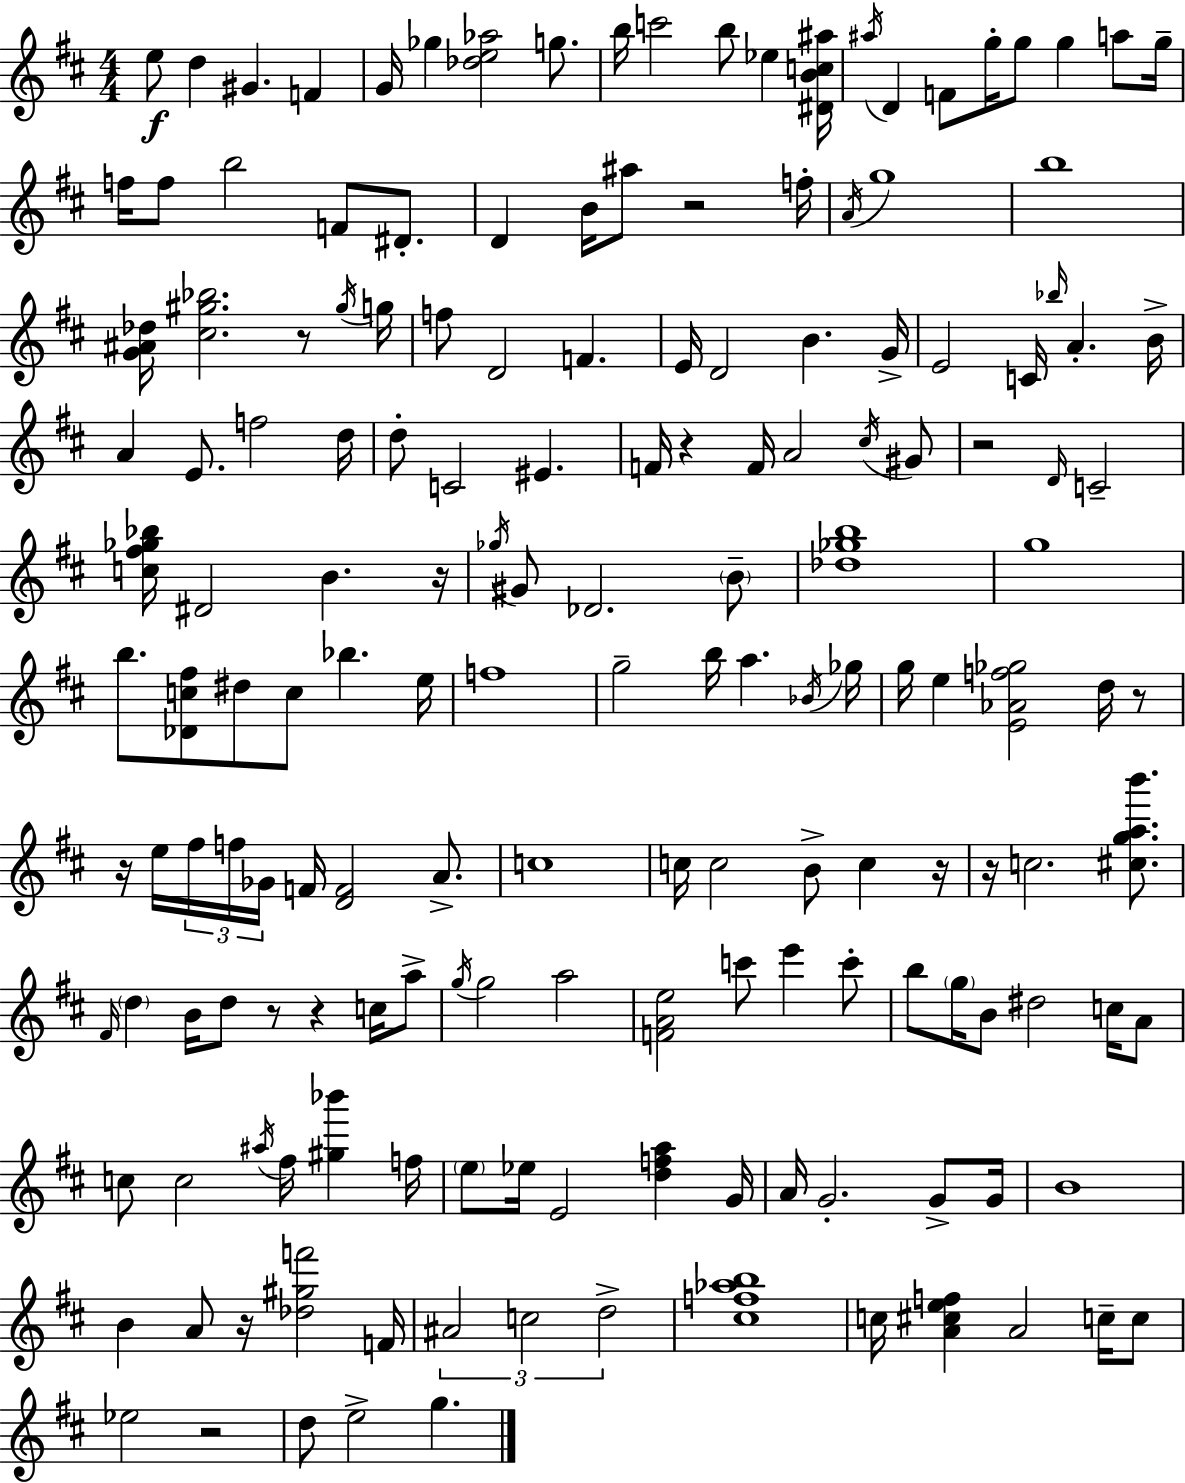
{
  \clef treble
  \numericTimeSignature
  \time 4/4
  \key d \major
  e''8\f d''4 gis'4. f'4 | g'16 ges''4 <des'' e'' aes''>2 g''8. | b''16 c'''2 b''8 ees''4 <dis' b' c'' ais''>16 | \acciaccatura { ais''16 } d'4 f'8 g''16-. g''8 g''4 a''8 g''16-- | \break f''16 f''8 b''2 f'8 dis'8.-. | d'4 b'16 ais''8 r2 f''16-. | \acciaccatura { a'16 } g''1 | b''1 | \break <g' ais' des''>16 <cis'' gis'' bes''>2. r8 \acciaccatura { gis''16 } g''16 | f''8 d'2 f'4. | e'16 d'2 b'4. g'16-> | e'2 c'16 \grace { bes''16 } a'4.-. b'16-> | \break a'4 e'8. f''2 d''16 | d''8-. c'2 eis'4. | f'16 r4 f'16 a'2 \acciaccatura { cis''16 } gis'8 | r2 \grace { d'16 } c'2-- | \break <c'' fis'' ges'' bes''>16 dis'2 b'4. r16 | \acciaccatura { ges''16 } gis'8 des'2. \parenthesize b'8-- | <des'' ges'' b''>1 | g''1 | \break b''8. <des' c'' fis''>8 dis''8 c''8 bes''4. e''16 | f''1 | g''2-- b''16 a''4. \acciaccatura { bes'16 } ges''16 | g''16 e''4 <e' aes' f'' ges''>2 d''16 r8 | \break r16 e''16 \tuplet 3/2 { fis''16 f''16 ges'16 } f'16 <d' f'>2 a'8.-> | c''1 | c''16 c''2 b'8-> c''4 r16 | r16 c''2. <cis'' g'' a'' b'''>8. | \break \grace { fis'16 } \parenthesize d''4 b'16 d''8 r8 r4 c''16 a''8-> | \acciaccatura { g''16 } g''2 a''2 | <f' a' e''>2 c'''8 e'''4 c'''8-. | b''8 \parenthesize g''16 b'8 dis''2 c''16 a'8 | \break c''8 c''2 \acciaccatura { ais''16 } fis''16 <gis'' bes'''>4 f''16 | \parenthesize e''8 ees''16 e'2 <d'' f'' a''>4 g'16 | a'16 g'2.-. g'8-> g'16 | b'1 | \break b'4 a'8 r16 <des'' gis'' f'''>2 f'16 | \tuplet 3/2 { ais'2 c''2 d''2-> } | <cis'' f'' aes'' b''>1 | c''16 <a' cis'' e'' f''>4 a'2 c''16-- c''8 | \break ees''2 r2 | d''8 e''2-> g''4. | \bar "|."
}